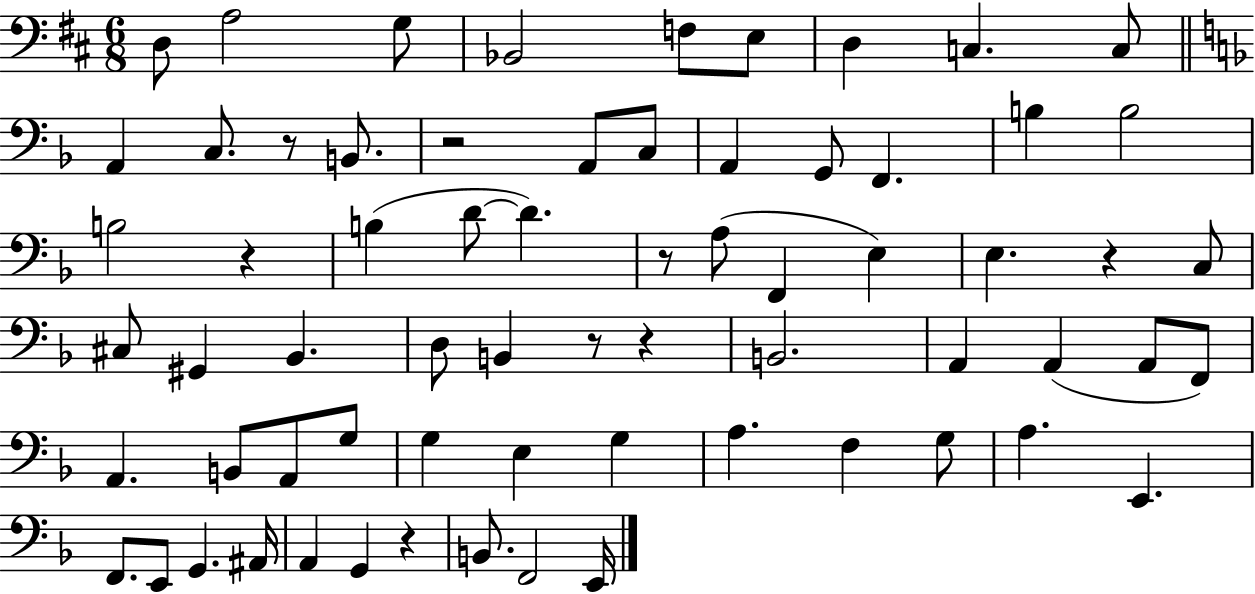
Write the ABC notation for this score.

X:1
T:
M:6/8
L:1/8
K:D clef=bass
D, A,4 G, | _B,,4 =F, E, | D,2 =C,3 =C, ||
K:F clef=bass
A,,2 C,3/2 z =B,,3/2 | z4 A,, C, | A,,2 G,, F,,3 | =B,2 =B,4 |
=B,4 z2 | (=B,2 D- D3) | z (A, F,,2 E,2) | E,3 z2 C, |
^C, ^G,,2 B,,3 | D, =B,,2 z z2 | =B,,6 | A,,2 (A,,2 A,, F,,) |
A,,3 =B,, A,, G, | G,2 E,2 G,2 | A,3 F,2 G, | A,3 E,,3 |
F,,3/2 E,, G,,3 ^A,,/2 | A,,2 G,,2 z2 | =B,,3/2 F,,4 E,,/2 |]